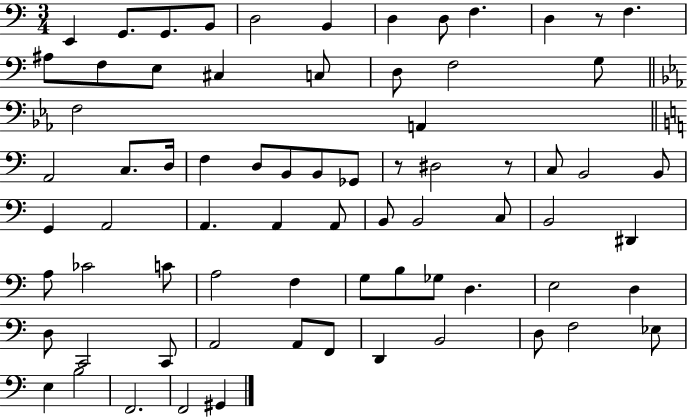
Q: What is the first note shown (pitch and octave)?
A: E2